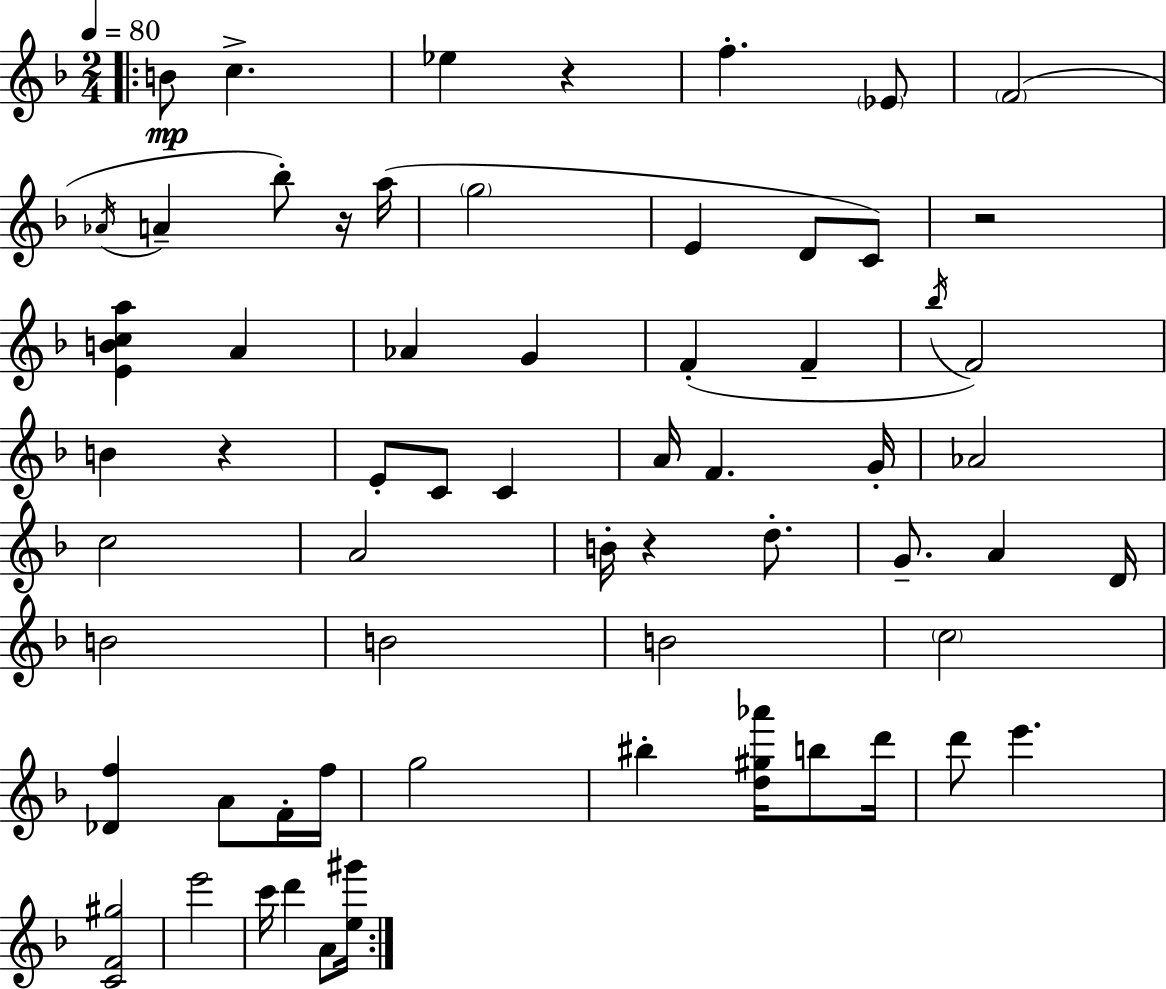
X:1
T:
M:2/4
L:1/8
Q:1/4=80
K:F
|: !mp!=B !accent!c3 | _e2 z2 | .f3 _E | (F4 |
{/_A/2} !tenuto!=A2 .b) z/2 (=a/2 | g4 | E2 D C) | z4 |
[E=Bca]2 A2 | _A2 G2 | (.F2 !tenuto!F2 | {/b/2} F4) |
=B2 z2 | .E C C2 | A/2 F3 .G/2 | _A4 |
c4 | A4 | .=B/2 z2 .d3/2 | !tenuto!G3/2 A2 D/2 |
=B4 | =B4 | =B4 | c4 |
[_Df]2 A .F/2 f/2 | g4 | .^b2 [d^g_a']/2 =b d'/2 | d' e'3 |
[CF^g]4 | e'4 | c'/2 d'2 A [e^g']/2 :|